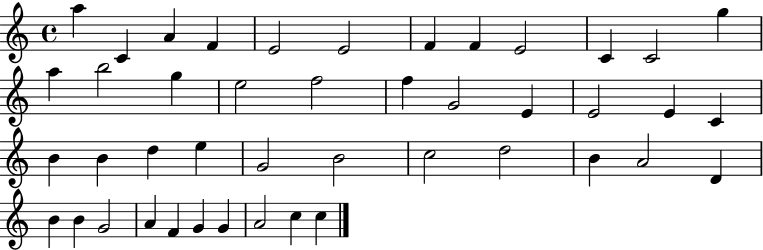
{
  \clef treble
  \time 4/4
  \defaultTimeSignature
  \key c \major
  a''4 c'4 a'4 f'4 | e'2 e'2 | f'4 f'4 e'2 | c'4 c'2 g''4 | \break a''4 b''2 g''4 | e''2 f''2 | f''4 g'2 e'4 | e'2 e'4 c'4 | \break b'4 b'4 d''4 e''4 | g'2 b'2 | c''2 d''2 | b'4 a'2 d'4 | \break b'4 b'4 g'2 | a'4 f'4 g'4 g'4 | a'2 c''4 c''4 | \bar "|."
}